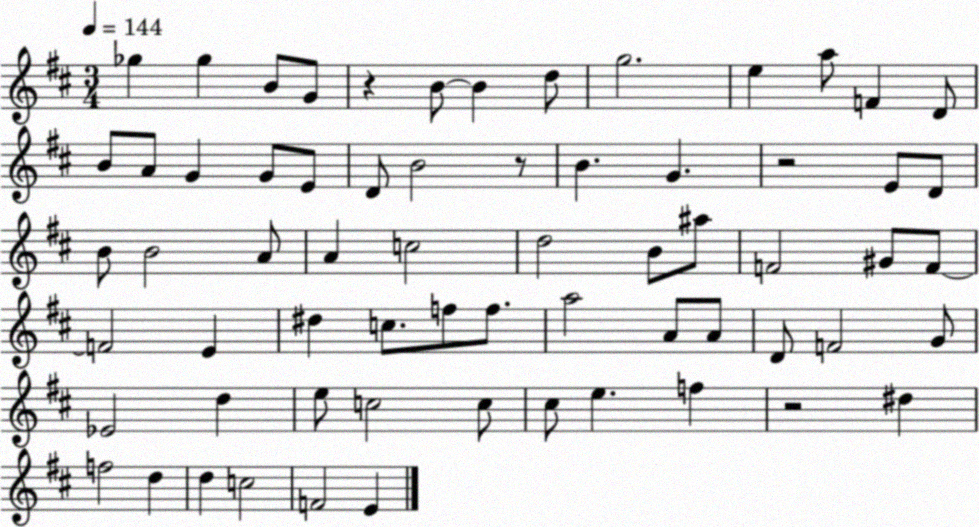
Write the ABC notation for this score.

X:1
T:
M:3/4
L:1/8
Q:1/4=144
K:D
_g2 _g2 B =G | z2 B- B2 d | g6 | e2 a =F2 D |
B A G2 G E | D B4 z | B3 G3 | z4 E D |
B B4 A | A2 =c4 | d4 B ^a | =F4 ^G =F- |
=F4 E2 | ^d2 =c3/2 =f =f3/2 | a4 A A | D =F4 G |
_E4 d2 | e =c4 =c | c e3 =f2 | z4 ^d2 |
=f4 d2 | d2 =c4 | =F4 E2 |]